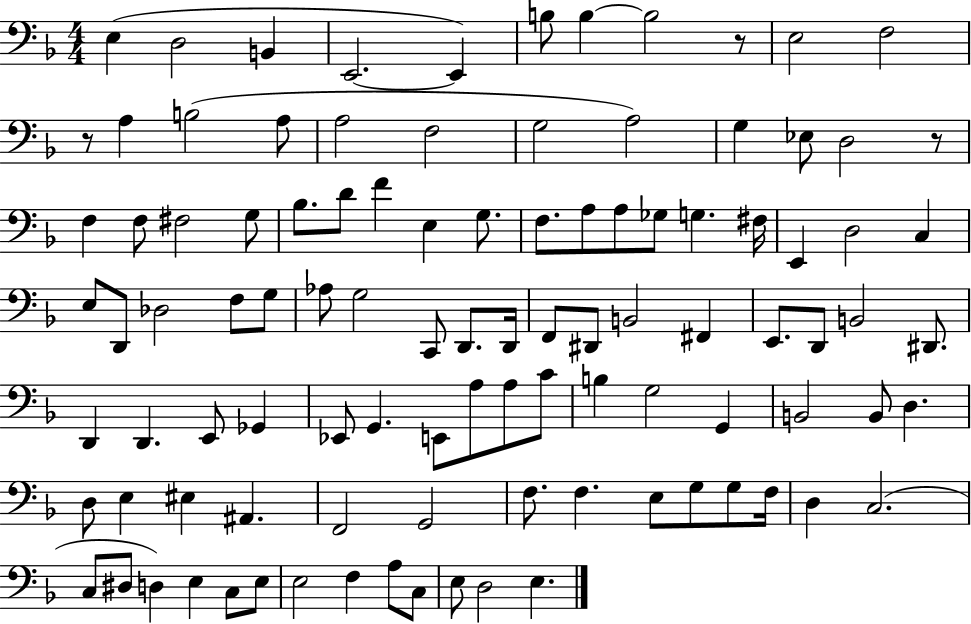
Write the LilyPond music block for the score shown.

{
  \clef bass
  \numericTimeSignature
  \time 4/4
  \key f \major
  e4( d2 b,4 | e,2.~ e,4) | b8 b4~ b2 r8 | e2 f2 | \break r8 a4 b2( a8 | a2 f2 | g2 a2) | g4 ees8 d2 r8 | \break f4 f8 fis2 g8 | bes8. d'8 f'4 e4 g8. | f8. a8 a8 ges8 g4. fis16 | e,4 d2 c4 | \break e8 d,8 des2 f8 g8 | aes8 g2 c,8 d,8. d,16 | f,8 dis,8 b,2 fis,4 | e,8. d,8 b,2 dis,8. | \break d,4 d,4. e,8 ges,4 | ees,8 g,4. e,8 a8 a8 c'8 | b4 g2 g,4 | b,2 b,8 d4. | \break d8 e4 eis4 ais,4. | f,2 g,2 | f8. f4. e8 g8 g8 f16 | d4 c2.( | \break c8 dis8 d4) e4 c8 e8 | e2 f4 a8 c8 | e8 d2 e4. | \bar "|."
}